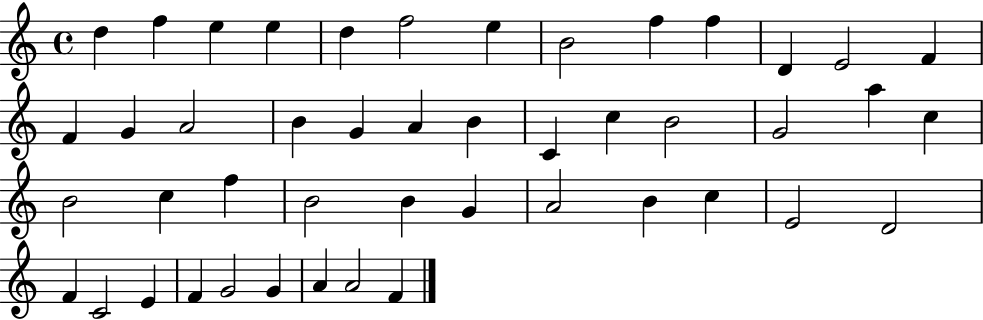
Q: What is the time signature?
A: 4/4